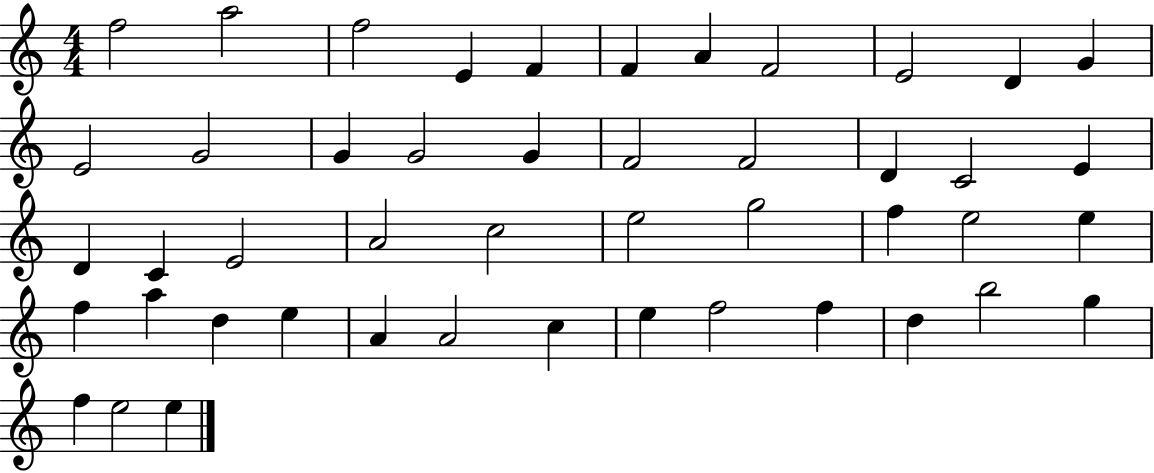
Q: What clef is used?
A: treble